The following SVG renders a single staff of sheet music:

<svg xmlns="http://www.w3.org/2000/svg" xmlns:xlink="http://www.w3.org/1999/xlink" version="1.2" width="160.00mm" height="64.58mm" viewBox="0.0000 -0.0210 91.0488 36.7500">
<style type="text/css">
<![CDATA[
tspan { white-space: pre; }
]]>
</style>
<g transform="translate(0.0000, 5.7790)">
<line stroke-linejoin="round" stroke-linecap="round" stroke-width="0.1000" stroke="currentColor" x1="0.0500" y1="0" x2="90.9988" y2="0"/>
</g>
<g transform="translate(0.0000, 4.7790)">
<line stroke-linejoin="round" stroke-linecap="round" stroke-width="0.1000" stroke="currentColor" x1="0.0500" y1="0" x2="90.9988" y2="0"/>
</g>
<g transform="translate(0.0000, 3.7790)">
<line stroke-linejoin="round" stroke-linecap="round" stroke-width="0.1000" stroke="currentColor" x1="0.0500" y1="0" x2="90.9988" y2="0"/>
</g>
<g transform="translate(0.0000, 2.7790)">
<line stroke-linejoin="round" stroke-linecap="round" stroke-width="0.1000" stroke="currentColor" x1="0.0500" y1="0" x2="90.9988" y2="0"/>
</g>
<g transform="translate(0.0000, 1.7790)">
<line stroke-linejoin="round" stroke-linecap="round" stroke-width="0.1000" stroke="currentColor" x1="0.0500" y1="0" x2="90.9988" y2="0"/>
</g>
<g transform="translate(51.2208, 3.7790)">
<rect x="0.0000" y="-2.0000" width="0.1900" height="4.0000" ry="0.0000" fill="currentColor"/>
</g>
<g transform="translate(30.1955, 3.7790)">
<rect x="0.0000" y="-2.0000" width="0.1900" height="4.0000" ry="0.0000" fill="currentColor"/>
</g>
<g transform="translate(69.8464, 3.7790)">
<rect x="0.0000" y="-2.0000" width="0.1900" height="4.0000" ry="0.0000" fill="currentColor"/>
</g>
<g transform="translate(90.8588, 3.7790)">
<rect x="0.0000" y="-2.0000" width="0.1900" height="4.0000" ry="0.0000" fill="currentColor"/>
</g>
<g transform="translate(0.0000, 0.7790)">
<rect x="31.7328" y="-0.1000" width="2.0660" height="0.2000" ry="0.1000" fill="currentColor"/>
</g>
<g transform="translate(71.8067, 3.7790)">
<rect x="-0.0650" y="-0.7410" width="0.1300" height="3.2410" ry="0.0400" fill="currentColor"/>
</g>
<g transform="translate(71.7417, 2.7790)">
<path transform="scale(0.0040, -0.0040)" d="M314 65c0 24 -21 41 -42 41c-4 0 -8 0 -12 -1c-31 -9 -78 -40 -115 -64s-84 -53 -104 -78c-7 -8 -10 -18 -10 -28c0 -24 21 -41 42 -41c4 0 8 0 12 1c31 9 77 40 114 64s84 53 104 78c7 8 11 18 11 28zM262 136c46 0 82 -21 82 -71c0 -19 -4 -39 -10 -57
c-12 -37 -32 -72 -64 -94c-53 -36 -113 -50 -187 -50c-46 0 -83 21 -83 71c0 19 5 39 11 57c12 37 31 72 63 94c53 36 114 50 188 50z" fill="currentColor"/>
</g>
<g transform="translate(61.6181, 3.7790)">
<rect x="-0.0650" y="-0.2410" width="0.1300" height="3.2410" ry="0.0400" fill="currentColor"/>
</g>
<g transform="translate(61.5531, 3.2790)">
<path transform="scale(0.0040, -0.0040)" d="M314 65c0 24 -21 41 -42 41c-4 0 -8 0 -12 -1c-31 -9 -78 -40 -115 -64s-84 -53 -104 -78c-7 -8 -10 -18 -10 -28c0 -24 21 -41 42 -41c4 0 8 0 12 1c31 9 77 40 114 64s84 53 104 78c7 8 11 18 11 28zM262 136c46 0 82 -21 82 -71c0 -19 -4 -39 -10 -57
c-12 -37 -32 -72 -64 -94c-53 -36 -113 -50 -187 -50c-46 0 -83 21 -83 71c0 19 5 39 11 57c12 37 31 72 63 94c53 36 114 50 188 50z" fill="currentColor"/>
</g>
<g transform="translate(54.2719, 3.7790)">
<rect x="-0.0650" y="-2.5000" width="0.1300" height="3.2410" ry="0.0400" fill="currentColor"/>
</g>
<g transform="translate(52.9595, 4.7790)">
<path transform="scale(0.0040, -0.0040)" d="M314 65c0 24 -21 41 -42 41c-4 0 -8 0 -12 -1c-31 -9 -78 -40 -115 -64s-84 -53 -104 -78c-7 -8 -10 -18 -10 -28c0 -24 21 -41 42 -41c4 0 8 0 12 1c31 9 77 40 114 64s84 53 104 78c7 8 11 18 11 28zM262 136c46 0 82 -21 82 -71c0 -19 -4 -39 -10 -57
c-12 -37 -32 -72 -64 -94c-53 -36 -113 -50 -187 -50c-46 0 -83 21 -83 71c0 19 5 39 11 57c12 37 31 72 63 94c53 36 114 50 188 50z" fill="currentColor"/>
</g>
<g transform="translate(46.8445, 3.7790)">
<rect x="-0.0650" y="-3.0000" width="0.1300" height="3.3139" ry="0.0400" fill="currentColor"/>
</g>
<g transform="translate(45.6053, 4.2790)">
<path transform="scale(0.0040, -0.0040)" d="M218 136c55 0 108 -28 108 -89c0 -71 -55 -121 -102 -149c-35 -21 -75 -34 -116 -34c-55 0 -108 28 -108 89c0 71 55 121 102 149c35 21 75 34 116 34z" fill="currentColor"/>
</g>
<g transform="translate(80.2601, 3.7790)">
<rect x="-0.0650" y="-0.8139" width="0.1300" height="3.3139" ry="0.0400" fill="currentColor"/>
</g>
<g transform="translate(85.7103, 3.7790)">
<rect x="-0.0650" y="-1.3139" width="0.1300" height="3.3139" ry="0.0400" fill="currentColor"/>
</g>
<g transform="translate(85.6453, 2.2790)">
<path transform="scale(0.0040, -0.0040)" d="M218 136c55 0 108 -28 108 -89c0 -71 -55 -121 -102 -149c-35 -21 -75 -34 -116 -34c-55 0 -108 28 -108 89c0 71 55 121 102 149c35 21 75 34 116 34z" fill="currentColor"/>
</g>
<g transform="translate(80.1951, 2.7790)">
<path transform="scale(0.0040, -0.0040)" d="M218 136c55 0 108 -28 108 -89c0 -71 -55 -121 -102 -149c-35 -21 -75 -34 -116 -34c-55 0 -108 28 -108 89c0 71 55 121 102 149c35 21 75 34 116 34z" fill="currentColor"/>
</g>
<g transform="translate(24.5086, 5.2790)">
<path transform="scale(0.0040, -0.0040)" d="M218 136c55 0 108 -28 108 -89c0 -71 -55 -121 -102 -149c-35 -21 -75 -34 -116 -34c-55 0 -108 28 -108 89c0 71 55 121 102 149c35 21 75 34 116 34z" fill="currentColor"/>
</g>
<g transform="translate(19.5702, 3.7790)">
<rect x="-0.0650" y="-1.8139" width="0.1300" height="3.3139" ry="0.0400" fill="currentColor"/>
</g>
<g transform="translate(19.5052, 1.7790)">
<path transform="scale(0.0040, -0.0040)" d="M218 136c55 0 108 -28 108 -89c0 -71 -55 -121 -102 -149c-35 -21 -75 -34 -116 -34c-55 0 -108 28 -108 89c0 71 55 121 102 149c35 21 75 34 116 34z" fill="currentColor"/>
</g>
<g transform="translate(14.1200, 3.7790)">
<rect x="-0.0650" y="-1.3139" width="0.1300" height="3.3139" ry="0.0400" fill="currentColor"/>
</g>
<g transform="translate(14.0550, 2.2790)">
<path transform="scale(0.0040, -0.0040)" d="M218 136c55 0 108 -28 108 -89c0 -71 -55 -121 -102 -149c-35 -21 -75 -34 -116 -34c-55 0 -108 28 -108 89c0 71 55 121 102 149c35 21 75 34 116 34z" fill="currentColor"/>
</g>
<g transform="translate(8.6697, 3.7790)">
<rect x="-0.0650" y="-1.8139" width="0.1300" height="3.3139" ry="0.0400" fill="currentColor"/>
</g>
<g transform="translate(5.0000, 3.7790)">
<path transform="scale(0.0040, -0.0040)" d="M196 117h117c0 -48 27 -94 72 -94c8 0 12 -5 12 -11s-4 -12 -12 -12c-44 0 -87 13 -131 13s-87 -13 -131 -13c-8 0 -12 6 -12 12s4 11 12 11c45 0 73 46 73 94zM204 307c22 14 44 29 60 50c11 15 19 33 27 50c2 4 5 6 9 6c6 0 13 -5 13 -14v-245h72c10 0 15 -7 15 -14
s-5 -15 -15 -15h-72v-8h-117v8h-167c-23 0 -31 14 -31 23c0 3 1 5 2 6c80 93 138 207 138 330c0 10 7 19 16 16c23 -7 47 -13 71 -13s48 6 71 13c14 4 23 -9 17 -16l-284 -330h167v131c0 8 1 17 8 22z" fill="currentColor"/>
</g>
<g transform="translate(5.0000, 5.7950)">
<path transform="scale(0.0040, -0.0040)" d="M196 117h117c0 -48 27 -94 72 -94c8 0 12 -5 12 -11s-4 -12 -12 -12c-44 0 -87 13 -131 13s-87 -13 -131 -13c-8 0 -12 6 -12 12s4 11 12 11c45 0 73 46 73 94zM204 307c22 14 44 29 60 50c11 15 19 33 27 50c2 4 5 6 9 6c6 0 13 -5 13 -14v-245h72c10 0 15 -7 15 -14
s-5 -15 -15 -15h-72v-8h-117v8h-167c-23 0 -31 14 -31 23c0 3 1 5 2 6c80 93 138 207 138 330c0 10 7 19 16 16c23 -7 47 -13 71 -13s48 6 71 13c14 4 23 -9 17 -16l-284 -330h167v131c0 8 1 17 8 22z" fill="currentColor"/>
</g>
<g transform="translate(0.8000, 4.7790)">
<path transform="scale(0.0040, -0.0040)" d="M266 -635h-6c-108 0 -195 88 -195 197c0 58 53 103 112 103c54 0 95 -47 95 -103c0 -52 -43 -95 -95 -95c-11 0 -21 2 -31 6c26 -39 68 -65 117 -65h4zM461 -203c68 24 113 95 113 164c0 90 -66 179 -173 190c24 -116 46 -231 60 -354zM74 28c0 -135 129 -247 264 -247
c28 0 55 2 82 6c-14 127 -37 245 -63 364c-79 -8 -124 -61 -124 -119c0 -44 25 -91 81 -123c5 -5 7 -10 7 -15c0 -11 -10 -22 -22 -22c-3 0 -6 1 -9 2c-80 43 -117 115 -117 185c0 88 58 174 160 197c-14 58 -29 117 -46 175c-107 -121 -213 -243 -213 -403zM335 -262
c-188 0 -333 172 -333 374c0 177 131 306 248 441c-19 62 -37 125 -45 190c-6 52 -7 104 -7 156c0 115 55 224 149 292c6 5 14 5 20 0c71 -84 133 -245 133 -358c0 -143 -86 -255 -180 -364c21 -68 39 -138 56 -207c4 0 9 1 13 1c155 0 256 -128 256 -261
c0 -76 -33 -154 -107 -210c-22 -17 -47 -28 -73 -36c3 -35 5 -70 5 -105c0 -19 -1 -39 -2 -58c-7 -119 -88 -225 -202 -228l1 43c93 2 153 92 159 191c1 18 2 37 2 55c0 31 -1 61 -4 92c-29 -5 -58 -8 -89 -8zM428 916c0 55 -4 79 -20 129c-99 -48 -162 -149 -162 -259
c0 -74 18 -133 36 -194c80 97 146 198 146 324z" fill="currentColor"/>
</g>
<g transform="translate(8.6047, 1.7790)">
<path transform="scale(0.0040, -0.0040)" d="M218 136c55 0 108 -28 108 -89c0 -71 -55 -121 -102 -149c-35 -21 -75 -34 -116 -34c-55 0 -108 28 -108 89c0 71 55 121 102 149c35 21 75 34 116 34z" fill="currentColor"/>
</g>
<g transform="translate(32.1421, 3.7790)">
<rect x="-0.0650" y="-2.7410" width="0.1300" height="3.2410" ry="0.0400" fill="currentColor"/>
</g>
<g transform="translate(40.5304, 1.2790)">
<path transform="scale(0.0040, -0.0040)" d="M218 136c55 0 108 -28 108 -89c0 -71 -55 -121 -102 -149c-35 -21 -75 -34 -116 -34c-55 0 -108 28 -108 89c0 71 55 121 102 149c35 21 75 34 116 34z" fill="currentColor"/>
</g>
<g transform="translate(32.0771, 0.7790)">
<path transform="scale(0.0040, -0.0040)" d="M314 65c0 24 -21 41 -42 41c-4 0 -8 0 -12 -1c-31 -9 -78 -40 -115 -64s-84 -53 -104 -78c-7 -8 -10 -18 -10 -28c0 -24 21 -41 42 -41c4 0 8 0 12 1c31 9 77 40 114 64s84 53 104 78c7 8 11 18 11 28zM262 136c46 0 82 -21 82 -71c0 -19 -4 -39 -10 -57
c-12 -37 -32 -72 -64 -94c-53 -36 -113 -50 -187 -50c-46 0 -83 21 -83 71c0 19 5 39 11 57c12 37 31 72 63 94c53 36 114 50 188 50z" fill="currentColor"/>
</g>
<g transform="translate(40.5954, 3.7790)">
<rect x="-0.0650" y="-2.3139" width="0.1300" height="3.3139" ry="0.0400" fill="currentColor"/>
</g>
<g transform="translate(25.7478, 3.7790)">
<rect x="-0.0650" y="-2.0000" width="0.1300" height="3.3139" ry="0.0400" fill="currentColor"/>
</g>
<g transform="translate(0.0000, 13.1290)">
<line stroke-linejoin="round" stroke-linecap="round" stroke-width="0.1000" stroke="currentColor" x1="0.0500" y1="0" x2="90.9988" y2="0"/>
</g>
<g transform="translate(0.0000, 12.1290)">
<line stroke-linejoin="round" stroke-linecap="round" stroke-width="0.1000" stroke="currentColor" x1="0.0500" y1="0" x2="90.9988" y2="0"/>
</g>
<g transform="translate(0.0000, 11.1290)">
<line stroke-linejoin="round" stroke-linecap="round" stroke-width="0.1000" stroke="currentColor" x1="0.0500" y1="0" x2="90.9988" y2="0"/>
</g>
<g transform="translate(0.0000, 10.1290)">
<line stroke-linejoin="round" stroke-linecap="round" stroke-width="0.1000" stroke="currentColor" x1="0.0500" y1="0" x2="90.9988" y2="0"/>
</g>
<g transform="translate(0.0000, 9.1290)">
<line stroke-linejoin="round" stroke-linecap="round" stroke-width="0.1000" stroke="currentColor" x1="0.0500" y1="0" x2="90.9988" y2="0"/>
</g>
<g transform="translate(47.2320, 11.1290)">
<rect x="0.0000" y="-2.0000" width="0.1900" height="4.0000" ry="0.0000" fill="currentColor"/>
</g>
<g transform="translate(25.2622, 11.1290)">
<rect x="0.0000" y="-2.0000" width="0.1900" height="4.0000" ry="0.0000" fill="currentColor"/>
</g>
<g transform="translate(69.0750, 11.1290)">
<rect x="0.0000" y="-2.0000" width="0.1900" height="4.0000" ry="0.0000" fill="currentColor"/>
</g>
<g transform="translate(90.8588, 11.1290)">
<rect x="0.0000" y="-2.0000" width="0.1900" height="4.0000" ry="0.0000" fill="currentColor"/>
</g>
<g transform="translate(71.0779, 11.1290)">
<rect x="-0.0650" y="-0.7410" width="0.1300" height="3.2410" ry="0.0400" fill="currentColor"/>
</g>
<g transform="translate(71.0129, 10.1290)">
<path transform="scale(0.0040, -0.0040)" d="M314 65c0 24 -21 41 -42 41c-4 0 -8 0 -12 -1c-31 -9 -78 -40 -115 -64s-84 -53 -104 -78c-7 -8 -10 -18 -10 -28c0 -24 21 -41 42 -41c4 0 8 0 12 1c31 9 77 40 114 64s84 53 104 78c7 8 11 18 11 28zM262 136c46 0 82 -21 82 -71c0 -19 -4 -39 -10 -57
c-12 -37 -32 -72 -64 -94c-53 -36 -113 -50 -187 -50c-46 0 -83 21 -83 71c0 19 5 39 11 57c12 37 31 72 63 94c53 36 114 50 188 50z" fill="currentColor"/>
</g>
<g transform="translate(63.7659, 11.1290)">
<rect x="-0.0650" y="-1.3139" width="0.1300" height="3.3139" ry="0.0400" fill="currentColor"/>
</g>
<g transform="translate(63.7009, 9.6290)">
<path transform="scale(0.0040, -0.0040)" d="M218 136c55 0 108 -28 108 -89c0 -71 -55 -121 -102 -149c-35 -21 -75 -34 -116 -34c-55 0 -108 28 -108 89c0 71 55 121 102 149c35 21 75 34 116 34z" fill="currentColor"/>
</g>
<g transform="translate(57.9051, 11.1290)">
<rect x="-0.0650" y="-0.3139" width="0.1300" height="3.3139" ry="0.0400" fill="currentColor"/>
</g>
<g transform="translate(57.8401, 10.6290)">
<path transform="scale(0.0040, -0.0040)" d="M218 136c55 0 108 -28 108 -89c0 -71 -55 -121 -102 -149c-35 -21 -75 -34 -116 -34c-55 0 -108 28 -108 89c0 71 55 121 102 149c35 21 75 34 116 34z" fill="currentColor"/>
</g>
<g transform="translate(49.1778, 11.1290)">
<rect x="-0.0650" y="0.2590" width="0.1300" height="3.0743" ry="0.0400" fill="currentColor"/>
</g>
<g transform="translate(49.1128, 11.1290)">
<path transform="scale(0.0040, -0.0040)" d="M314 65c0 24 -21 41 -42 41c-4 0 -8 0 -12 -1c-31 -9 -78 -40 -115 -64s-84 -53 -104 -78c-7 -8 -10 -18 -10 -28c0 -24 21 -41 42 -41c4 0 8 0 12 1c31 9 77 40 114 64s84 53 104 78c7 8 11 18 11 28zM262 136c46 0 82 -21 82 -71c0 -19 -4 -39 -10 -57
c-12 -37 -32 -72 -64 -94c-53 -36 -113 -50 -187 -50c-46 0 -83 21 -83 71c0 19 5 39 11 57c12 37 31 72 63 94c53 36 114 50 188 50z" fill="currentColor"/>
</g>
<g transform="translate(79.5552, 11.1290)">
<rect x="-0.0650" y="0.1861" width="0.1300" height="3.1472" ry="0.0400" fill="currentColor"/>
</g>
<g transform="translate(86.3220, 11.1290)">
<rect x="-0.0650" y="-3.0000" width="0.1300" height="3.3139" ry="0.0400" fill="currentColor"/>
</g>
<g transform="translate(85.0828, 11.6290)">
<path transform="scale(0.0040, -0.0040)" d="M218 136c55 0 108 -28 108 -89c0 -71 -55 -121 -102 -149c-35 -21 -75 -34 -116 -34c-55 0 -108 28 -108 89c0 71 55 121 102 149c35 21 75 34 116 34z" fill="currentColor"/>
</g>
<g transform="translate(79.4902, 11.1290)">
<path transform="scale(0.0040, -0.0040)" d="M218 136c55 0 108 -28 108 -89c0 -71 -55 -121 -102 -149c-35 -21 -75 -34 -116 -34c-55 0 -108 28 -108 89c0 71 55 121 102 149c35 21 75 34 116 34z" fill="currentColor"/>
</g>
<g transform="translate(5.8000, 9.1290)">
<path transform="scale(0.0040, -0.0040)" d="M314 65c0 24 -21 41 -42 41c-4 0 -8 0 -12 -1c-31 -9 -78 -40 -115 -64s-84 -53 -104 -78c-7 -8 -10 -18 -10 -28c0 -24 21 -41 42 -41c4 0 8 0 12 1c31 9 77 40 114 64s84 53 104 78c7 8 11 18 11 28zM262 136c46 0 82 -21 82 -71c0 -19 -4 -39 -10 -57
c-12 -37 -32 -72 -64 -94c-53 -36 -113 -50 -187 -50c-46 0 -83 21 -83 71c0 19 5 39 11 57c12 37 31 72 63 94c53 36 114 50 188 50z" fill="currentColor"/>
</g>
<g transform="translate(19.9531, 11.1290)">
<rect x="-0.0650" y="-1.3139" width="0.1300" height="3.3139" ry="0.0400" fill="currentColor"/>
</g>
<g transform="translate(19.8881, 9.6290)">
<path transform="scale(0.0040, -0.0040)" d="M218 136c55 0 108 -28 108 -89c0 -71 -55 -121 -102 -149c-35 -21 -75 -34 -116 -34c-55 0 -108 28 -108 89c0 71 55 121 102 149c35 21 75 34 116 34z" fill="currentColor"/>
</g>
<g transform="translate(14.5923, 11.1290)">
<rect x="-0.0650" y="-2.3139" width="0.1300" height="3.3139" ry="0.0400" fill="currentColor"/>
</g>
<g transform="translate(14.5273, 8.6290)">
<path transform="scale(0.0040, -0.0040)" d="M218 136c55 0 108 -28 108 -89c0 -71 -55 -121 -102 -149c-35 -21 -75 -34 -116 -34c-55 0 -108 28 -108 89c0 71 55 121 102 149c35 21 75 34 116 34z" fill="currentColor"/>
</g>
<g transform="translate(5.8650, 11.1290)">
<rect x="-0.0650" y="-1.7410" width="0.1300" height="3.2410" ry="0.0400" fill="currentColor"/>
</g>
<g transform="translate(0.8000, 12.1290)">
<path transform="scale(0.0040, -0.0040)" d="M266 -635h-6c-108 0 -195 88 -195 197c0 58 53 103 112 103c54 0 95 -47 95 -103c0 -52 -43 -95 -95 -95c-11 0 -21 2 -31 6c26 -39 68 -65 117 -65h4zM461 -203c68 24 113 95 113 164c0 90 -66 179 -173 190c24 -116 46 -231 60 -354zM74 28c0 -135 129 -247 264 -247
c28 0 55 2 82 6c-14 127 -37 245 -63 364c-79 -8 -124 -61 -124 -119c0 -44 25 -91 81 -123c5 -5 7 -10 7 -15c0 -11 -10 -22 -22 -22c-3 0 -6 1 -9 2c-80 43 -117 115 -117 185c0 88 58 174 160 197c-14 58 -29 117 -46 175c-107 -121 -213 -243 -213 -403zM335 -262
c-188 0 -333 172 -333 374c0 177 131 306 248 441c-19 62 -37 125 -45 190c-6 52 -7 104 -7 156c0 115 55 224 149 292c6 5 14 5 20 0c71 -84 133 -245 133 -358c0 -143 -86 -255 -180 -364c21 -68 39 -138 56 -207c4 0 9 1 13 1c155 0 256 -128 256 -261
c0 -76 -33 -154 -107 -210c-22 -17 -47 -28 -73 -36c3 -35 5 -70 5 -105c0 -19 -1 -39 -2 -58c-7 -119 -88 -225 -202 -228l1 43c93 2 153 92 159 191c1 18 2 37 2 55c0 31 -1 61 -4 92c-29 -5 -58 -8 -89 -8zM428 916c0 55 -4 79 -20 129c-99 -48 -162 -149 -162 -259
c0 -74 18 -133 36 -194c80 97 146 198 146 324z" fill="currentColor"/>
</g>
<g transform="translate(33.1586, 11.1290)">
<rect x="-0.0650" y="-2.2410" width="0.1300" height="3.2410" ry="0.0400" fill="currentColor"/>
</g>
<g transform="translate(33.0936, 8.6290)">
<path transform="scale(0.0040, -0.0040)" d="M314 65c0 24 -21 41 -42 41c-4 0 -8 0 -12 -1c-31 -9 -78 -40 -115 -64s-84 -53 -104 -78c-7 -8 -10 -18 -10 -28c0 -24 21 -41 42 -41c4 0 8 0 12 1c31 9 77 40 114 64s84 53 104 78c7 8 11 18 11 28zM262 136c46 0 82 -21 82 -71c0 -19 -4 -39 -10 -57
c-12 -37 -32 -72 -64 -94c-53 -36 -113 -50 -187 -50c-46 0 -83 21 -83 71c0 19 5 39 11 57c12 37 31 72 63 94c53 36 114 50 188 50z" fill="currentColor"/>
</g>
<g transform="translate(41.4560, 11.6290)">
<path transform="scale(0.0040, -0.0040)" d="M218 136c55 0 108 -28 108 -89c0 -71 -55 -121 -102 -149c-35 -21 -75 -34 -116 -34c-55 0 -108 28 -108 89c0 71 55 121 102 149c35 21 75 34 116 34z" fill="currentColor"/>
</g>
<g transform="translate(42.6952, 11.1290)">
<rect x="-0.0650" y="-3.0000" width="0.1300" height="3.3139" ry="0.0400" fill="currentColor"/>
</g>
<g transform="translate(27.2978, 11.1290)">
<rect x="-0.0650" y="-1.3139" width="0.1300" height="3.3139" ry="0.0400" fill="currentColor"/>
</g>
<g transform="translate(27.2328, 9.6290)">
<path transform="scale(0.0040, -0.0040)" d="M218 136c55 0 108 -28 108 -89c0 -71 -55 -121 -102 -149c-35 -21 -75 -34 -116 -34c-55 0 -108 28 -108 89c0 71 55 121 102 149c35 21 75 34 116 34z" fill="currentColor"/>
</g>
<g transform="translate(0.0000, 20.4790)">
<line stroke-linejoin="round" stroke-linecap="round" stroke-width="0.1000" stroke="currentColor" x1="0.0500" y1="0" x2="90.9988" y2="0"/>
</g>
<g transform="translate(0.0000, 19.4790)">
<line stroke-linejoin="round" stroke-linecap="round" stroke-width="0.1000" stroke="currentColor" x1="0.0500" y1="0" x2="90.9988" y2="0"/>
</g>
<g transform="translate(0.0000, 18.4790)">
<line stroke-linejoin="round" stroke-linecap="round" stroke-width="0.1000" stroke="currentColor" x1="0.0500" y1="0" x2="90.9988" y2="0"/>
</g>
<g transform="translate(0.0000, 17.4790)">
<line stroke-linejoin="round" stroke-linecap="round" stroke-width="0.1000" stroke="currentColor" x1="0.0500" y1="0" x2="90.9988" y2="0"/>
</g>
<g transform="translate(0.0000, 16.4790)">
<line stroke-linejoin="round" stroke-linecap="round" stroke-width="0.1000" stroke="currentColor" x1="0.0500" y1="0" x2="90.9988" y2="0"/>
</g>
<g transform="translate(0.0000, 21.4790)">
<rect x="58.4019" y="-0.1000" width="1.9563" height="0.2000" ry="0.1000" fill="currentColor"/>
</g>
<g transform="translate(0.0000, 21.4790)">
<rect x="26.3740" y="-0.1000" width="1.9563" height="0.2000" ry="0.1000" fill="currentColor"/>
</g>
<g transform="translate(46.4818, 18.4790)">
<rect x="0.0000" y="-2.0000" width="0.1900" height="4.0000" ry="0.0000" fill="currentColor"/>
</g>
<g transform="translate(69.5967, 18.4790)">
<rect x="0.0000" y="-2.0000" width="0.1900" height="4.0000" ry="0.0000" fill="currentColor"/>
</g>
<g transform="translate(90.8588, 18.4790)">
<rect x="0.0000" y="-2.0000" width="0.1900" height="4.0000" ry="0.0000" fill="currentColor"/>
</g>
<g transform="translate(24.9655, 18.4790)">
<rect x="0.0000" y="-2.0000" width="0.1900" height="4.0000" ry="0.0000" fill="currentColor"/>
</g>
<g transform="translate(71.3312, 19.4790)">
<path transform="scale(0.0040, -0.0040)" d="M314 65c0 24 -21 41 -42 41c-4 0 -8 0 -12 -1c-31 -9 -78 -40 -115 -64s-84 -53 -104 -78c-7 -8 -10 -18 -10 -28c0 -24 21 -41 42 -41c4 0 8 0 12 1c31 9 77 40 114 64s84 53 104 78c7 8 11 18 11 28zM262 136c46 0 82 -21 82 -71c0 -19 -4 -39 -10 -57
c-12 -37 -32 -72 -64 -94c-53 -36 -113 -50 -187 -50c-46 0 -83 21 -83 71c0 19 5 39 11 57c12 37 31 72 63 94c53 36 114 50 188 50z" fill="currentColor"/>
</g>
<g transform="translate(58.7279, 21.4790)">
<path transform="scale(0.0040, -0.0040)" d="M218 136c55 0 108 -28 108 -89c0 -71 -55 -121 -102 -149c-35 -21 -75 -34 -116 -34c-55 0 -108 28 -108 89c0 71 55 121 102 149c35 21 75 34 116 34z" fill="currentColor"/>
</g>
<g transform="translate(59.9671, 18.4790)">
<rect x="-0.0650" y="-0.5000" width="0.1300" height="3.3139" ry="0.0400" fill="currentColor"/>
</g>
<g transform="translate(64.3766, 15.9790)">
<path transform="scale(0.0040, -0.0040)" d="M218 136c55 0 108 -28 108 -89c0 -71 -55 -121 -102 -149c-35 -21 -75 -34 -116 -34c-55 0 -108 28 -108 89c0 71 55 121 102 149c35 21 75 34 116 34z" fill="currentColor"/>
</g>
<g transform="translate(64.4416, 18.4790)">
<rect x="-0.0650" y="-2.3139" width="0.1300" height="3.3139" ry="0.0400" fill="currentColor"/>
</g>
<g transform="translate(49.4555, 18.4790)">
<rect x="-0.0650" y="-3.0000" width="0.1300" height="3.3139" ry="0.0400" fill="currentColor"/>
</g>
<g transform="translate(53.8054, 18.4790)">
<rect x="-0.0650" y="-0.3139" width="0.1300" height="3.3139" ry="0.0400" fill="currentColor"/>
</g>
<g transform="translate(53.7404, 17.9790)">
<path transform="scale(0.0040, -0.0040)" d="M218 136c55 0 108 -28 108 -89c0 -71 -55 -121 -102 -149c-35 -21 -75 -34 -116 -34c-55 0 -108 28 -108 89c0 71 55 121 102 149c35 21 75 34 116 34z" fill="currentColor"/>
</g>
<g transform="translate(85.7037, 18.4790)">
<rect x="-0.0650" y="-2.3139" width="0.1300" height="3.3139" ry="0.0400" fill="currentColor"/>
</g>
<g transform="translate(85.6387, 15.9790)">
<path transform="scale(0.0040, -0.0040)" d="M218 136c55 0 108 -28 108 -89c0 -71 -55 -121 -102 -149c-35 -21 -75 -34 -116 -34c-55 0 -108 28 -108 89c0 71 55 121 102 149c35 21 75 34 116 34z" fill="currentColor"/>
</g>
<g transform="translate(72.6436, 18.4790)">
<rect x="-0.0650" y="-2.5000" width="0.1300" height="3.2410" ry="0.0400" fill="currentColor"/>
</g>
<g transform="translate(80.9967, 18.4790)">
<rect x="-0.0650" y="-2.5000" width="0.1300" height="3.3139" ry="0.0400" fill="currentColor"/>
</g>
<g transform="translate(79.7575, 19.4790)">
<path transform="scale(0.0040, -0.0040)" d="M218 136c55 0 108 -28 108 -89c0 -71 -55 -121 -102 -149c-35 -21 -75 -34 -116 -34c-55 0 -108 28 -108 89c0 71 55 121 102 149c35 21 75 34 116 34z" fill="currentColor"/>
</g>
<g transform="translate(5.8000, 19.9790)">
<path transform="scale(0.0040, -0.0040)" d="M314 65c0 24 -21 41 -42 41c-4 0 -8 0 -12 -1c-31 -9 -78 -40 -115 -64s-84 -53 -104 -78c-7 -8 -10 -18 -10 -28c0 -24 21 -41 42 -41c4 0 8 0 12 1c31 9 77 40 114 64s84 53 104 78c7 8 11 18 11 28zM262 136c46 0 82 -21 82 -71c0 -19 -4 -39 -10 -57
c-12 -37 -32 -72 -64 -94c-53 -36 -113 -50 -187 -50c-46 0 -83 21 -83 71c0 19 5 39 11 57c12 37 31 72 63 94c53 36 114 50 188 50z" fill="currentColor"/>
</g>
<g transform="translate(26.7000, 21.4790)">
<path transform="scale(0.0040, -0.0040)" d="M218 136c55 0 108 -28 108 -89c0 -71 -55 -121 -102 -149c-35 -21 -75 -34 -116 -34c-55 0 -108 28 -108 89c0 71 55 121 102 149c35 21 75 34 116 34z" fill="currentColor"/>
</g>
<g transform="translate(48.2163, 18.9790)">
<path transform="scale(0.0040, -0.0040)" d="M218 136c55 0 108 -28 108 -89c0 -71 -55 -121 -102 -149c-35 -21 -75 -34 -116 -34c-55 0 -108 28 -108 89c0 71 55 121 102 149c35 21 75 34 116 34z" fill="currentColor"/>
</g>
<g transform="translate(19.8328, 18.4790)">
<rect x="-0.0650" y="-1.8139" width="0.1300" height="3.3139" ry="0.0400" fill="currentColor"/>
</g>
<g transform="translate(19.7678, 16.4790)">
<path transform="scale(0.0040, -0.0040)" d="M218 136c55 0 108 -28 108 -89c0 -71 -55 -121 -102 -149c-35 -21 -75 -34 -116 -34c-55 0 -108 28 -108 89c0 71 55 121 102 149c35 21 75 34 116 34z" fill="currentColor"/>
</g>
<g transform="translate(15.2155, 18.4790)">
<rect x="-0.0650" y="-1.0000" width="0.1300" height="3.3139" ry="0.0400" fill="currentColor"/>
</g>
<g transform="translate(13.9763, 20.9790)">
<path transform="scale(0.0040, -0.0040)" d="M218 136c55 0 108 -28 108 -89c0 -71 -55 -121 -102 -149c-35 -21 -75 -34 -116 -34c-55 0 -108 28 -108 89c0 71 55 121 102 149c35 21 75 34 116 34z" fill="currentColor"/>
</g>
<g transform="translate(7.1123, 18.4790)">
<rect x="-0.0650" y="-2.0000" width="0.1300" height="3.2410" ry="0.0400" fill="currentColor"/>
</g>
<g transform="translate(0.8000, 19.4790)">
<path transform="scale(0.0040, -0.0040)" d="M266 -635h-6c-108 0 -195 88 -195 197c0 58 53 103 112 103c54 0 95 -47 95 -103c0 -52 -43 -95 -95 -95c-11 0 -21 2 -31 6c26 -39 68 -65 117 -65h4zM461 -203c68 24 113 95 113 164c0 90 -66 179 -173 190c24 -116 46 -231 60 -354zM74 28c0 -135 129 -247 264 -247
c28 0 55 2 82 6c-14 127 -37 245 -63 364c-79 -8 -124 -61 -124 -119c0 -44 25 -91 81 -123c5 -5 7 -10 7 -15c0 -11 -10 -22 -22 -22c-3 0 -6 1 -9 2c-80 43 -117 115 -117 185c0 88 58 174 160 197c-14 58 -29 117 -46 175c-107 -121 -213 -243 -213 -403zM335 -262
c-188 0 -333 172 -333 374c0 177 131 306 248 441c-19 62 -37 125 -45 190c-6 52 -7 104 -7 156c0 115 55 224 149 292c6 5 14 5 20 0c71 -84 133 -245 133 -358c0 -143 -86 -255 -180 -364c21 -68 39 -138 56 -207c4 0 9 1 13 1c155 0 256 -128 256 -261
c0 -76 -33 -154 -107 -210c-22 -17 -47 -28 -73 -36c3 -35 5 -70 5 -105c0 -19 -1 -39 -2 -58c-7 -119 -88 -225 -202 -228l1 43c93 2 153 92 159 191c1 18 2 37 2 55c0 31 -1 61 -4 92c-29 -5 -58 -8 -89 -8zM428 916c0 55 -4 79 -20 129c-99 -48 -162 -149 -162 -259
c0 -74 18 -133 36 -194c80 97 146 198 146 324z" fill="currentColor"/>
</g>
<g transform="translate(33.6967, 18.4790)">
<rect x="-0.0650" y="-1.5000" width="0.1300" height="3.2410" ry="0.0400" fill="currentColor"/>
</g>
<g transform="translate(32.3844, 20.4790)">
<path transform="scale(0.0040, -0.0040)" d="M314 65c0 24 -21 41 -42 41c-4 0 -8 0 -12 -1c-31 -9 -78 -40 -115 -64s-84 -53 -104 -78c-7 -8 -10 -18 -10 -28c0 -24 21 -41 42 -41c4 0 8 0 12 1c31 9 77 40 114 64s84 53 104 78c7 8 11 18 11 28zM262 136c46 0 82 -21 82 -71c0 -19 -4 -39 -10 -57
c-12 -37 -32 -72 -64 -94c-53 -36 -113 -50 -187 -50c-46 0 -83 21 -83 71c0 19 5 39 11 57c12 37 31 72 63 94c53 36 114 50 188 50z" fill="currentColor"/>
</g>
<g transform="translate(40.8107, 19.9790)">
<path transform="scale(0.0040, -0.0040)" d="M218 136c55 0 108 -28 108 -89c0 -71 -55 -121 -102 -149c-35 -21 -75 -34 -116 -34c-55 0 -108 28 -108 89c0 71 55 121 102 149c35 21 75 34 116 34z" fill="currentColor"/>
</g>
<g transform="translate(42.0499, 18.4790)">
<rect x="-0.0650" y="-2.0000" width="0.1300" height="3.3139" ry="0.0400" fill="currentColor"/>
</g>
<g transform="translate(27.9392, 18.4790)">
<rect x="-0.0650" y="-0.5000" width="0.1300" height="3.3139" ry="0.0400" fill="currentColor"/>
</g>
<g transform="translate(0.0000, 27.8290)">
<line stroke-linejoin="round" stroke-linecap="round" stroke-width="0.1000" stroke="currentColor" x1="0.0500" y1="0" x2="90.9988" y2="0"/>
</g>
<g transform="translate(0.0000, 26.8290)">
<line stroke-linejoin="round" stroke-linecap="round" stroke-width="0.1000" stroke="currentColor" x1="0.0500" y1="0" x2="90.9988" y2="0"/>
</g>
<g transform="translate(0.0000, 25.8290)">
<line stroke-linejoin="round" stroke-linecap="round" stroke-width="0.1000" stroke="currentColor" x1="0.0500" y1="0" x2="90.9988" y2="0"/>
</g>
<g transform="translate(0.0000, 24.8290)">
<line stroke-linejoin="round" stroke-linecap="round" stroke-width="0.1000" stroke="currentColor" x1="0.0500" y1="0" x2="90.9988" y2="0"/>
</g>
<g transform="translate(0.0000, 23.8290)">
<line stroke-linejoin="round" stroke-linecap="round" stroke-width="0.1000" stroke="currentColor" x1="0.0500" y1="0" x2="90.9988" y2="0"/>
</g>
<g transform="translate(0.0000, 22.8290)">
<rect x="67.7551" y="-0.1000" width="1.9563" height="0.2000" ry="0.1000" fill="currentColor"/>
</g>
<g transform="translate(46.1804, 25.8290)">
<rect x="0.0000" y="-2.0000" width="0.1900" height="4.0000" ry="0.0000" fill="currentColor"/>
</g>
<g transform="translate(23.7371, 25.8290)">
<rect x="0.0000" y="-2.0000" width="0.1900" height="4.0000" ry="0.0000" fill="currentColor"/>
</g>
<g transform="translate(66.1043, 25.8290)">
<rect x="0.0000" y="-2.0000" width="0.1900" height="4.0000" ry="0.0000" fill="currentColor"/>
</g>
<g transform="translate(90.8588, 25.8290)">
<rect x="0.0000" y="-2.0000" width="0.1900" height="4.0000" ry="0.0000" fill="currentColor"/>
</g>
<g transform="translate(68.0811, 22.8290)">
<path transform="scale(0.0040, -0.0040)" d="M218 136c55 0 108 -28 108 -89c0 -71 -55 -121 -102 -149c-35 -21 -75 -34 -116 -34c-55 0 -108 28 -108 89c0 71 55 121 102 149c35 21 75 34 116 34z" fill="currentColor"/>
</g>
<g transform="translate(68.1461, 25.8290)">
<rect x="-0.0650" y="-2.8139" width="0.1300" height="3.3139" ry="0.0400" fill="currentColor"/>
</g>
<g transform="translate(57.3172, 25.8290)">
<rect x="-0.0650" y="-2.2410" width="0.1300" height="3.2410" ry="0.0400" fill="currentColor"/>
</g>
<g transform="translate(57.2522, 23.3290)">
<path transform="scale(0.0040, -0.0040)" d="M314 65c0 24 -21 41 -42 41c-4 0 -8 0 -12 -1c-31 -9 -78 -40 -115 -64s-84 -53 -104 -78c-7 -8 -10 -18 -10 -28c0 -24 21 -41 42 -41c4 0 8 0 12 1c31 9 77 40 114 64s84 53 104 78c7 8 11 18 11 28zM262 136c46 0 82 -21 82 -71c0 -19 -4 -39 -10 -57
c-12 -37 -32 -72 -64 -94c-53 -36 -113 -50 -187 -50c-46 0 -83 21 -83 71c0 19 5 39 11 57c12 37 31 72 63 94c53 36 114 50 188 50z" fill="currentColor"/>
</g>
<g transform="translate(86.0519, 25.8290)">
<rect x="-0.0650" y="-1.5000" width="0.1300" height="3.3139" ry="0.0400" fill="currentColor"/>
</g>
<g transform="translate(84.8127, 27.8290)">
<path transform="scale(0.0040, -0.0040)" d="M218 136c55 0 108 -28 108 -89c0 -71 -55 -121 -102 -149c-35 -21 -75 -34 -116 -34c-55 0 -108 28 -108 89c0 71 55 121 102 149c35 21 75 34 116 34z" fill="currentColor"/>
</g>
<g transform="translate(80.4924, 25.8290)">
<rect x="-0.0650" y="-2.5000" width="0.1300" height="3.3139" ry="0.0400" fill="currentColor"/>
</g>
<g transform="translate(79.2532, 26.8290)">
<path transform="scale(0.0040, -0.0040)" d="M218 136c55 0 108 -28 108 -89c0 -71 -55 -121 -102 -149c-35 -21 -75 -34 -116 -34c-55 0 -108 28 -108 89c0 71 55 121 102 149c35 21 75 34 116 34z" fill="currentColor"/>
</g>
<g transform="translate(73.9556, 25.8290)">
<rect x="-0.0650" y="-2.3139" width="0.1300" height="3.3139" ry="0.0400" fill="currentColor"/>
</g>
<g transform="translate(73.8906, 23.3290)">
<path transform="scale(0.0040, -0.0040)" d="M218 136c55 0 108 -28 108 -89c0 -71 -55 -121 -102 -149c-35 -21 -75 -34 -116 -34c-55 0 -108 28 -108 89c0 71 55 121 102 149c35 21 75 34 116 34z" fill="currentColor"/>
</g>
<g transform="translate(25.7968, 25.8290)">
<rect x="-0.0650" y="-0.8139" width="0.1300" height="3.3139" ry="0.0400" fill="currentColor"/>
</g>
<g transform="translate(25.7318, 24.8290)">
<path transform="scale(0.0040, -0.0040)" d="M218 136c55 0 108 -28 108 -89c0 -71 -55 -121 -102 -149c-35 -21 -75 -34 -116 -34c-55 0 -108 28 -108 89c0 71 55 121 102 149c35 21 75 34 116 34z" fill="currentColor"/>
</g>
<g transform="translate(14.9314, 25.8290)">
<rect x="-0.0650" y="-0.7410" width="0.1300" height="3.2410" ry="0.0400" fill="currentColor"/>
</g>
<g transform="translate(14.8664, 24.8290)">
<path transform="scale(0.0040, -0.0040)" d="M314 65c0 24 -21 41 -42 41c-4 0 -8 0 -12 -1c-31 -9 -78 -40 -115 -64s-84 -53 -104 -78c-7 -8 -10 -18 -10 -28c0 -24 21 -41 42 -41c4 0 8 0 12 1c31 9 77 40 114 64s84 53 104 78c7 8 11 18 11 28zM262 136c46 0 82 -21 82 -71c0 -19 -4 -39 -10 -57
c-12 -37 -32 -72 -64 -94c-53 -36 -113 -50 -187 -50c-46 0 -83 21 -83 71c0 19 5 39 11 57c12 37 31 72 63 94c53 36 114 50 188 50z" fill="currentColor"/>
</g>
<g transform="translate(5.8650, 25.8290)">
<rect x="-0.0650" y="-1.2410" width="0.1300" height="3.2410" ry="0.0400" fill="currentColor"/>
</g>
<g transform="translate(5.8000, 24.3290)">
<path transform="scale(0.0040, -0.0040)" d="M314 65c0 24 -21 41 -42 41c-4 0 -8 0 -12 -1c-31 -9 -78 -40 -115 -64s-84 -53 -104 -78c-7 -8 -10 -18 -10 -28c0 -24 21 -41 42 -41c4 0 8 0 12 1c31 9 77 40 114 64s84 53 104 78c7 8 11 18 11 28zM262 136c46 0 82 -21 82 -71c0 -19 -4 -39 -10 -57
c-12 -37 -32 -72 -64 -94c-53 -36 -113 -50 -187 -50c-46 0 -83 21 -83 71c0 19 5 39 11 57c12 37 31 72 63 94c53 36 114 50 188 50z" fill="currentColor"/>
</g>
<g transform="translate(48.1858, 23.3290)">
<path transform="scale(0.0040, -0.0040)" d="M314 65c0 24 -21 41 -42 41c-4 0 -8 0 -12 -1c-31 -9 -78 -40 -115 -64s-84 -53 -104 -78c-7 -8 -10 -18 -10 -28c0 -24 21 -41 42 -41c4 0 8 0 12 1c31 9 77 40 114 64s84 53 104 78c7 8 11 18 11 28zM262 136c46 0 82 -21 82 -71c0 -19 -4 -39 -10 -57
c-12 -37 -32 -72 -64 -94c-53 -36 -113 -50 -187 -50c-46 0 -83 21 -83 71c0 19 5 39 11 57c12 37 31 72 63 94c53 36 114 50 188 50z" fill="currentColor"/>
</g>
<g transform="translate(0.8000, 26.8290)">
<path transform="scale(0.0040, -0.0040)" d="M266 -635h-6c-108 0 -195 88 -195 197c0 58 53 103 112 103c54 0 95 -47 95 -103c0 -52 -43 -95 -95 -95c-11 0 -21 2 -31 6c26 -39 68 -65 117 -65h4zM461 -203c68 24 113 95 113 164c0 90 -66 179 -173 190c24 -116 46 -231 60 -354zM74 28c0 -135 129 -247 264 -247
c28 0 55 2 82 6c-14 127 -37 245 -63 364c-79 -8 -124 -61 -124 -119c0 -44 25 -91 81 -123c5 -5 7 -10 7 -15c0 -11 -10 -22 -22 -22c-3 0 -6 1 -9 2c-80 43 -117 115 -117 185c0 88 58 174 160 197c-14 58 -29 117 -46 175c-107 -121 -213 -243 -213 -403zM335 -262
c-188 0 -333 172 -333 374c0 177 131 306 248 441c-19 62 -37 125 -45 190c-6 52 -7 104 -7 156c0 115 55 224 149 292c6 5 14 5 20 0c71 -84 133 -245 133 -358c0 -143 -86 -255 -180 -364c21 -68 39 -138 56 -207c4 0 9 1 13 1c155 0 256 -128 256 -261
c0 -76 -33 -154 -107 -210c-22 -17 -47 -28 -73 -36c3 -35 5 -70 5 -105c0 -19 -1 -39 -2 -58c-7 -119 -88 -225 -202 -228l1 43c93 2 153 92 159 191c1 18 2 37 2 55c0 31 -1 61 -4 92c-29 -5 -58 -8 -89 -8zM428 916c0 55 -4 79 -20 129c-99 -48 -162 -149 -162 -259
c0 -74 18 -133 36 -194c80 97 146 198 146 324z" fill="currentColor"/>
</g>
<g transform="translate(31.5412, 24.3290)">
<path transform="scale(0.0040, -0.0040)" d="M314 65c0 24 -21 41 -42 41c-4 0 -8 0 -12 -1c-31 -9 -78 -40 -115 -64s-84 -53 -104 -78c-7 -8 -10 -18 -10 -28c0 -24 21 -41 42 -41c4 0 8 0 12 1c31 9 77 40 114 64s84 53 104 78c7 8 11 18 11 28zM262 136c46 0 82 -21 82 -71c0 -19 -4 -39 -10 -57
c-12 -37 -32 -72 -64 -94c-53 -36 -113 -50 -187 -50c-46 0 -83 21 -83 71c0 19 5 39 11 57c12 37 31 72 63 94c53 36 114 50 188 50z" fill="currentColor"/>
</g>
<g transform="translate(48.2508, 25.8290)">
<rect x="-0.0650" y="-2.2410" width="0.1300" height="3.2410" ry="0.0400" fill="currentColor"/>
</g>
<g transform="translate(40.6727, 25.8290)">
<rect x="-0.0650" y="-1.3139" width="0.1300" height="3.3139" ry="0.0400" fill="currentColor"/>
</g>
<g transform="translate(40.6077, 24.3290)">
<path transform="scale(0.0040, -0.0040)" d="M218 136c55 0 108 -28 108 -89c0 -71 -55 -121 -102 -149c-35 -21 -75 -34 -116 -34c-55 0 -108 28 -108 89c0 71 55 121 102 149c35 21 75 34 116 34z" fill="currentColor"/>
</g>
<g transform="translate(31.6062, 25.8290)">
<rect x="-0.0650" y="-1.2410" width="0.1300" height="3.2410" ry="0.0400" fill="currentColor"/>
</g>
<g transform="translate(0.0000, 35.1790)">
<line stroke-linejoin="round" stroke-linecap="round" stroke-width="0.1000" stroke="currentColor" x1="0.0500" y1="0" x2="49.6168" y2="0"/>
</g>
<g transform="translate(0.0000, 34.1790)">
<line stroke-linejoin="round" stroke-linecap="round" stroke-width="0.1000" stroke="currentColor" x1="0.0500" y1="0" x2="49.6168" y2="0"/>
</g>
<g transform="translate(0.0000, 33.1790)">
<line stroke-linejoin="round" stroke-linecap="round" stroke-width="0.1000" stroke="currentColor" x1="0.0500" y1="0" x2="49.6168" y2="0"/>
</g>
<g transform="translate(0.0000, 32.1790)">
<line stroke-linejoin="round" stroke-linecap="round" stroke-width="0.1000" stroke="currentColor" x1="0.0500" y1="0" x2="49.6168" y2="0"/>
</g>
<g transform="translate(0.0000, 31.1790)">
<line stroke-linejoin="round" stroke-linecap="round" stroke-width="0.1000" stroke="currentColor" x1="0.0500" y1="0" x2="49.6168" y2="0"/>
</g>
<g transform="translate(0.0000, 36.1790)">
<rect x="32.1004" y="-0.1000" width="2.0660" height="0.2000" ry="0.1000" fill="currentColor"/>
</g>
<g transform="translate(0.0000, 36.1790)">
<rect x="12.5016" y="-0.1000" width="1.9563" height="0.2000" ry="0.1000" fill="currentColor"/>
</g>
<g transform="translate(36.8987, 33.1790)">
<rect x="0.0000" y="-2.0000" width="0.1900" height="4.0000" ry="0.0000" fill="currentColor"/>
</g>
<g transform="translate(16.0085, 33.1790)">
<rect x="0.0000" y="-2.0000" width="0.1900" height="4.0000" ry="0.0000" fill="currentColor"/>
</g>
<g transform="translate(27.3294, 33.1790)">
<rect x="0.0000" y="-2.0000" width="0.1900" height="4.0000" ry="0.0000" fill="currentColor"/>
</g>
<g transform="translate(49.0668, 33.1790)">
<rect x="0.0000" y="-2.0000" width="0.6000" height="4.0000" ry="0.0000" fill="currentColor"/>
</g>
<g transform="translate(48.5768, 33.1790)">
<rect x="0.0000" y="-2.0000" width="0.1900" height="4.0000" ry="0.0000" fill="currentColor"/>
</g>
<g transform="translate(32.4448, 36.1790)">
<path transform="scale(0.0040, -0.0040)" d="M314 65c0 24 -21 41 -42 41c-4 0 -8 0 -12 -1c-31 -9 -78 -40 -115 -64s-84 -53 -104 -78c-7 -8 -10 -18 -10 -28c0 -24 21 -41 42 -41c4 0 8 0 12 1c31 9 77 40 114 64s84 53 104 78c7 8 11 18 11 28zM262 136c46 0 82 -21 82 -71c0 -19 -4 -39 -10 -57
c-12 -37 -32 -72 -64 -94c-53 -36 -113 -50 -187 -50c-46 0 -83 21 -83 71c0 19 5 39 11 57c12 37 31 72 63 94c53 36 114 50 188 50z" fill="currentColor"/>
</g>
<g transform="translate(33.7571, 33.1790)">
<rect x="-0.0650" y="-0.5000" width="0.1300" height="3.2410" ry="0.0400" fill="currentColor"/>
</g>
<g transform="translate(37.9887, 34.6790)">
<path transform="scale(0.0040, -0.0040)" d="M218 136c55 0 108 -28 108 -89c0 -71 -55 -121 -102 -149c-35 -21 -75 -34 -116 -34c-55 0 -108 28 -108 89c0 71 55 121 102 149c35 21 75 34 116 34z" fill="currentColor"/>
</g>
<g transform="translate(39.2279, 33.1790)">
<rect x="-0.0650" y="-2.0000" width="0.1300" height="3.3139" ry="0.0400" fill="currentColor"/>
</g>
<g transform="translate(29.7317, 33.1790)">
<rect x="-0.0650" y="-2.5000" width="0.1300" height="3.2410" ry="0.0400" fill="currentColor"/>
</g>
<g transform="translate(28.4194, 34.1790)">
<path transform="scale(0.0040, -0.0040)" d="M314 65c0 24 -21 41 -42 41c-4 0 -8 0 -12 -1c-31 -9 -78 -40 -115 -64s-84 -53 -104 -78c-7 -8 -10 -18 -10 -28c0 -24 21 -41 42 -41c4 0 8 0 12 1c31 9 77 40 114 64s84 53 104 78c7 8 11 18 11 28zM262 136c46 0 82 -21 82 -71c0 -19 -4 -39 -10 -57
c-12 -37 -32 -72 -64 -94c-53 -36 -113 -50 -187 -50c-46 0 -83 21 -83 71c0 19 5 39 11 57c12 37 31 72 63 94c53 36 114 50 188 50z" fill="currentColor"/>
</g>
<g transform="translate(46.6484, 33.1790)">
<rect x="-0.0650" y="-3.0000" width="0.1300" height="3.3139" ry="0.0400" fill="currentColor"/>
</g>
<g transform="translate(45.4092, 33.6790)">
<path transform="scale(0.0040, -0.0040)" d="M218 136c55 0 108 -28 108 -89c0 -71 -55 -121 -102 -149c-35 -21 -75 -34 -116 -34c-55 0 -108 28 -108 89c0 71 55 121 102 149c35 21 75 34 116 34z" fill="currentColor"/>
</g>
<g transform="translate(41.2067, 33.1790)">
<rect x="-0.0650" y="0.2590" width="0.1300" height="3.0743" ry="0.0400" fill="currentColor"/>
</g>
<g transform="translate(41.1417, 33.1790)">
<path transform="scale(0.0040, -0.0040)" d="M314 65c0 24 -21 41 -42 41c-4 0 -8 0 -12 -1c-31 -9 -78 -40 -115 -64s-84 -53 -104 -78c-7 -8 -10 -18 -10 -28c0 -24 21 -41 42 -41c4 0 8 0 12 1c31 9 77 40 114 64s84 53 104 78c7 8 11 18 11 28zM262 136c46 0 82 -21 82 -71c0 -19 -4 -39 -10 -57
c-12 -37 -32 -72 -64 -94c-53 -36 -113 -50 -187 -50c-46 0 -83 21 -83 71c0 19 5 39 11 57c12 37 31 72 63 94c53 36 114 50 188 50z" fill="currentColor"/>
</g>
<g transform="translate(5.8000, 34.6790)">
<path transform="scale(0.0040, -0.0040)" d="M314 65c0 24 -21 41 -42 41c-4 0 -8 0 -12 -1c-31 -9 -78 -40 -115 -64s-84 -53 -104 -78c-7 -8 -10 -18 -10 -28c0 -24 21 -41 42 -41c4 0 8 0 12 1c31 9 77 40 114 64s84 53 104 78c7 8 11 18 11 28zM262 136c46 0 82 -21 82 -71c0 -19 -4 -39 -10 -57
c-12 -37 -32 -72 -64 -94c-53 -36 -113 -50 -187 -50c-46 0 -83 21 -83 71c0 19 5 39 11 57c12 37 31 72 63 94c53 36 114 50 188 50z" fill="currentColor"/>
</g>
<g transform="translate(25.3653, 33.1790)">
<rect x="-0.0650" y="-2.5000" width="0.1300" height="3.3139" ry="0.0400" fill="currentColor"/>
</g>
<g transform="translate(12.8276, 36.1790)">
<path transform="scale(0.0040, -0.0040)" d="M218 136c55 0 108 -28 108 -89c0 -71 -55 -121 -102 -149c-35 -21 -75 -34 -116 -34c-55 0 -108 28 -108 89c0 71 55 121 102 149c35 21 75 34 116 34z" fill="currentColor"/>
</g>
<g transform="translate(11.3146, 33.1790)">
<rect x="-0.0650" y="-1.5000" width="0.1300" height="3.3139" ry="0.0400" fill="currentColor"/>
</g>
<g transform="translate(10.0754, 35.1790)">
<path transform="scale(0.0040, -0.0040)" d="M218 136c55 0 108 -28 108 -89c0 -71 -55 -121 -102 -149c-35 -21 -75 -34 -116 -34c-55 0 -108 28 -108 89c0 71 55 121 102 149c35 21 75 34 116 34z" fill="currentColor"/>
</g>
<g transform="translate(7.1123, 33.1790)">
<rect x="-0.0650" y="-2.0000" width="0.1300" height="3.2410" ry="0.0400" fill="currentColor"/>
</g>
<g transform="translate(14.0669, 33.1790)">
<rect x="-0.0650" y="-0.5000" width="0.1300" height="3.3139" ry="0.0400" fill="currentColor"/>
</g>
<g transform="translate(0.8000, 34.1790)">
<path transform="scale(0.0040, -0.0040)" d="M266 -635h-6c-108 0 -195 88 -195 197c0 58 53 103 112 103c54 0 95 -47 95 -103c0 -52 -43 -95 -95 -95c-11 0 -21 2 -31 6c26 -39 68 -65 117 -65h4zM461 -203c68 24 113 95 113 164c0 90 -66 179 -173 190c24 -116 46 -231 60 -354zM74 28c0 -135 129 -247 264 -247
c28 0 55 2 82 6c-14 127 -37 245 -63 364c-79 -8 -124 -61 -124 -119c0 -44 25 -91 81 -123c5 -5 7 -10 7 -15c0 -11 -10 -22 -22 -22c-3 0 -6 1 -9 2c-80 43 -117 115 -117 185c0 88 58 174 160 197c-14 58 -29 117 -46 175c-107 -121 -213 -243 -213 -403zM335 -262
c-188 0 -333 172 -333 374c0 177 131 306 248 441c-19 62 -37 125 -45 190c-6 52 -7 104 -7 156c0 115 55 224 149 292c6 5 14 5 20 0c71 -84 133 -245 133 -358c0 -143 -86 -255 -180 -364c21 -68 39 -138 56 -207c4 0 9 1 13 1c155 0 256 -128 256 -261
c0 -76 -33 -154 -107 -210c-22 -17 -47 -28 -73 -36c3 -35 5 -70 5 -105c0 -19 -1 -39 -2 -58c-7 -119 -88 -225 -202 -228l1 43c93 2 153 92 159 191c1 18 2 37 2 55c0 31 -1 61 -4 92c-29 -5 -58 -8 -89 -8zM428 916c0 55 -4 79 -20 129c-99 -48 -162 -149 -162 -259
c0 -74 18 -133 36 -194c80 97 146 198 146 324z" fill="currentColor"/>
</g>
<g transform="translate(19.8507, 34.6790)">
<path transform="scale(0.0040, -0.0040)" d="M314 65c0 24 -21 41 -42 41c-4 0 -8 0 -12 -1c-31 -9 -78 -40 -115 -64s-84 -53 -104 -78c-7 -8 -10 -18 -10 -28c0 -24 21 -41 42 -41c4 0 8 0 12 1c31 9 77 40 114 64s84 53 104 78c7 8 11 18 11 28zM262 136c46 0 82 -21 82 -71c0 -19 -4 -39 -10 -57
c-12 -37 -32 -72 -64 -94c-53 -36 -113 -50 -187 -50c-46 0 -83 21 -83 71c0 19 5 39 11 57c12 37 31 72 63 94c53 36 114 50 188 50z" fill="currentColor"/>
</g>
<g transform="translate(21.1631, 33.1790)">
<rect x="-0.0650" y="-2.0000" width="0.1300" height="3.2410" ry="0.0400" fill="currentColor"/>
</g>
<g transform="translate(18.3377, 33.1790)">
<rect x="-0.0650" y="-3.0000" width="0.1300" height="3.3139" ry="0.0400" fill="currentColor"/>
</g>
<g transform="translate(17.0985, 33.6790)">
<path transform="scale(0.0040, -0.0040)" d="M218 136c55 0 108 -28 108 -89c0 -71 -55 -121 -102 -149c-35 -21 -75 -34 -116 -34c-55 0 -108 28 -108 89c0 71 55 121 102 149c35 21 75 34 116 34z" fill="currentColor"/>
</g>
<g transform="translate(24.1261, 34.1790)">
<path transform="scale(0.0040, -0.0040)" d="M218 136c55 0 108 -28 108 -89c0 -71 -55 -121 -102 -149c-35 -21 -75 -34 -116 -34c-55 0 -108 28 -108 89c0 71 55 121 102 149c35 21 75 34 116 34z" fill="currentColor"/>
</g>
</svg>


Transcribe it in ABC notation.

X:1
T:
M:4/4
L:1/8
K:C
f2 e2 f2 F2 | a4 g2 A2 | G4 c4 | d4 d2 e2 |
f4 g2 e2 | e2 g4 A2 | B4 c2 e2 | d4 B2 A2 |
F4 D2 f2 | C2 E4 F2 | A2 c2 C2 g2 | G4 G2 g2 |
e4 d4 | d2 e4 e2 | g4 g4 | a2 g2 G2 E2 |
F4 E2 C2 | A2 F4 G2 | G4 C4 | F2 B4 A2 |]